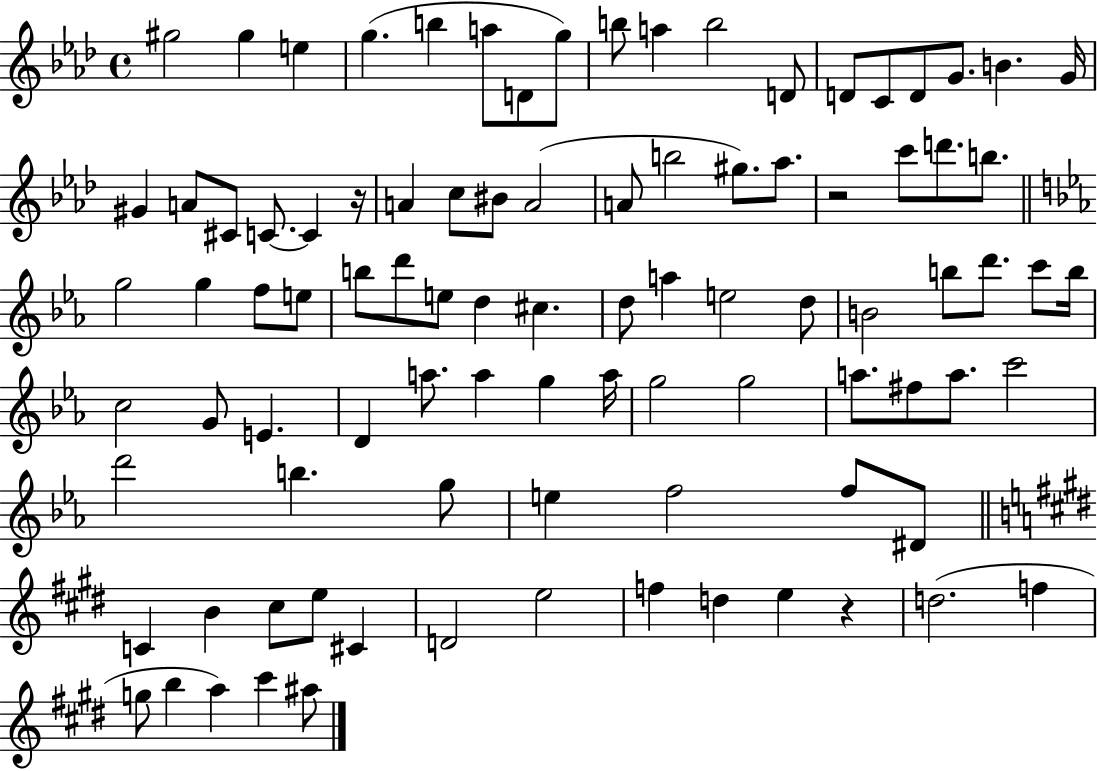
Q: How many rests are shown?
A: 3